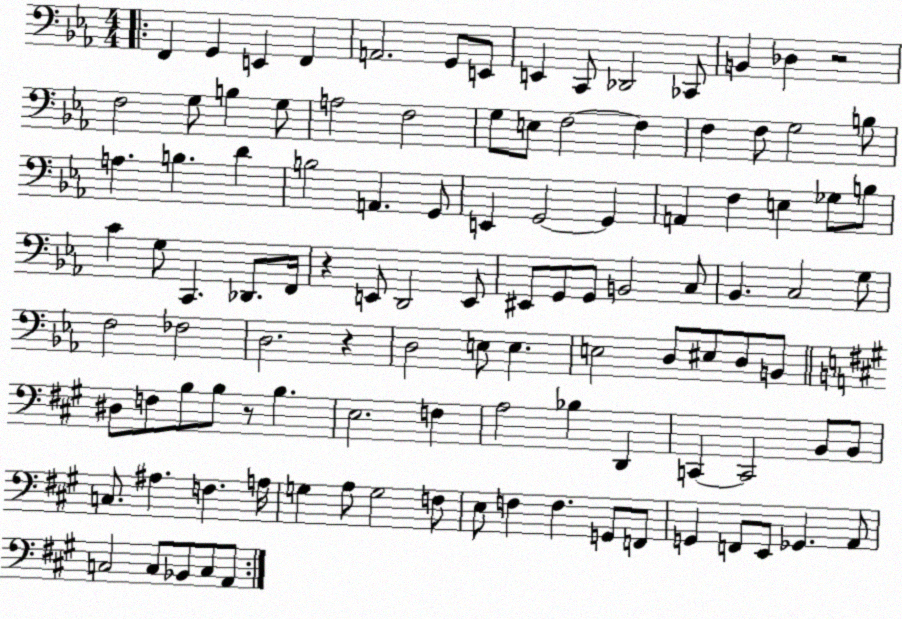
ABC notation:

X:1
T:
M:4/4
L:1/8
K:Eb clef=bass
|: F,,2 G,,2 =E,,2 F,,2 | =A,,6 G,, =E,, | =E,,2 C,, _D,,4 _C,, | =B,,2 _D,2 z4 |
F,4 G, =B,2 G, | =A,4 F,4 | G, =E, F,4- F,2 | F,2 F, G,4 =B, |
=A,3 =B,3 D2 | =B,4 =A,,3 G,, | =E,,2 G,,4- G,,2 | =A,,2 F,2 =E,2 _G, =B, |
C2 G, C,,3 _D,,3/2 F,,/2 | z2 =E,, D,,4 =E,, | ^E,, G,, G,, =B,,4 C, | B,,3 C,4 G, |
F,4 _F,4 | D,6 z2 | D,4 =E, =E,3 | =E,4 D, ^E, D, =B,, ||
K:A clef=bass
^D, =F, B, B, z B,3 | E,6 =F,2 | A,4 _B,2 D,,2 | =C,,2- =C,,4 B,, B,, |
=C,3/2 ^A,3 =F,3 =A,/2 | =G,2 A, =G,4 =F, | E, =F,2 =F,3 =G,, =F,, | =G,,2 =F,, E,, _G,,3 A,, |
=C,4 =C, _B,, =C, A,, :|